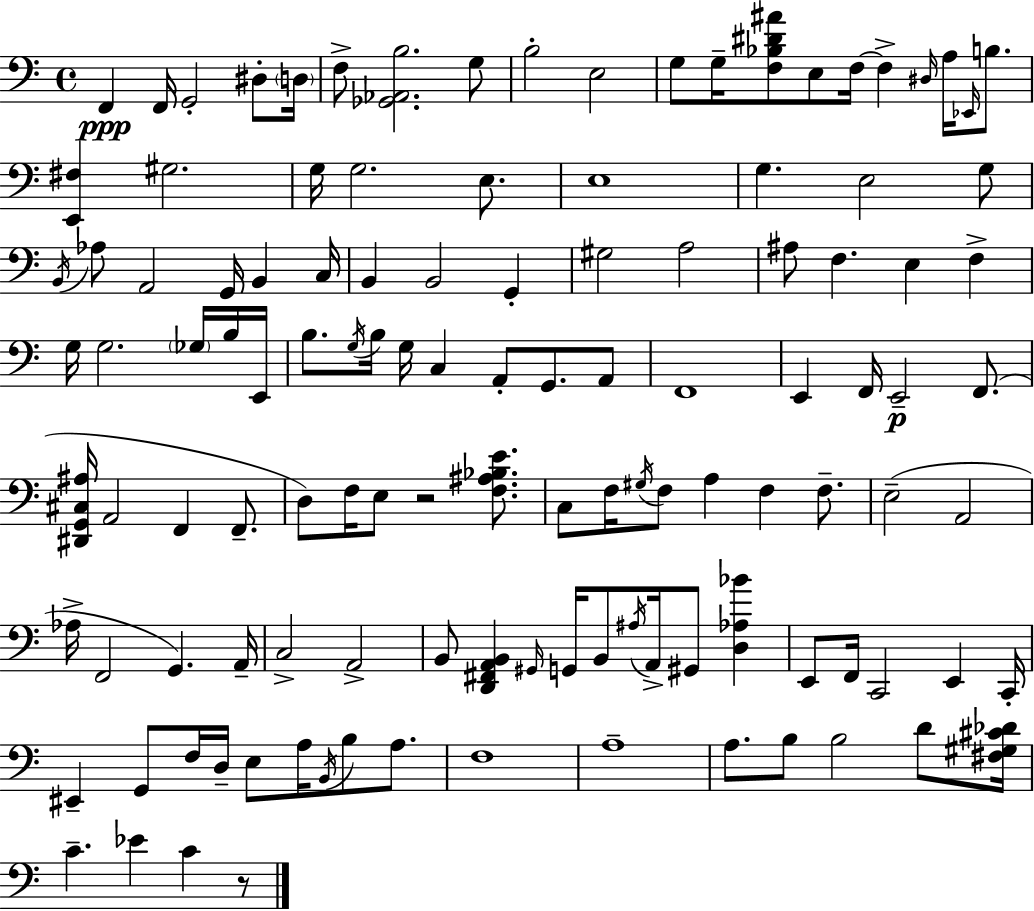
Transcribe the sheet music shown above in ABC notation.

X:1
T:
M:C
L:1/8
K:C clef=bass
!ppp!F,,2 F,,/2 .G,,4 .^D, =D,/2 | !accent!F, [_G,,_A,,B,]6 =G, | .B,4 E,4 | G, !tenuto!G,/2 [F,_B,^D^A] E, F,/2- !accent!F,2 {^D,/2} =A,/2 {_E,,/2} =B,3/2 |
[E,,^F,]2 ^G,6 | G,/2 G,6 E,3/2 | E,8 | G,3 E,4 G, |
{/B,,/2} _A, =A,,4 G,,/2 B,,2 C,/2 | B,,2 B,,4 .G,,2 | ^G,4 A,4 | ^A, F,3 E,2 !accent!F,2 |
G,/2 G,6 _G,/2 B,/2 E,,/2 | B,3/2 {/G,/2} B,/2 G,/2 C,2 .A,, G,,3/2 A,, | F,,8 | E,,2 F,,/2 !p!!tenuto!E,,4 (F,,3/2 |
[^D,,G,,^C,^A,]/2 =A,,4 F,,2 !tenuto!F,,3/2 | D,) F,/2 E, z4 [F,^A,_B,E]3/2 | C, F,/2 {/^G,/2} F, A,2 F,2 !tenuto!F,3/2 | (!tenuto!E,4 A,,4 |
!accent!_A,/2 F,,4 G,,3) !tenuto!=A,,/2 | !accent!C,4 !accent!A,,4 | B,, [D,,^F,,A,,B,,]2 {^G,,/2} =G,,/2 B,, {/^A,/2} !accent!=A,,/2 ^G,, [D,_A,_B]2 | E,, F,,/2 C,,4 E,,2 .C,,/2 |
!tenuto!^E,,2 G,, F,/2 !tenuto!D,/2 =E, A,/2 {/B,,/2} B, A,3/2 | F,8 | !tenuto!A,8 | A,3/2 B, B,4 D [^F,^G,^C_D]/2 |
!tenuto!C3 _E2 C2 z |]